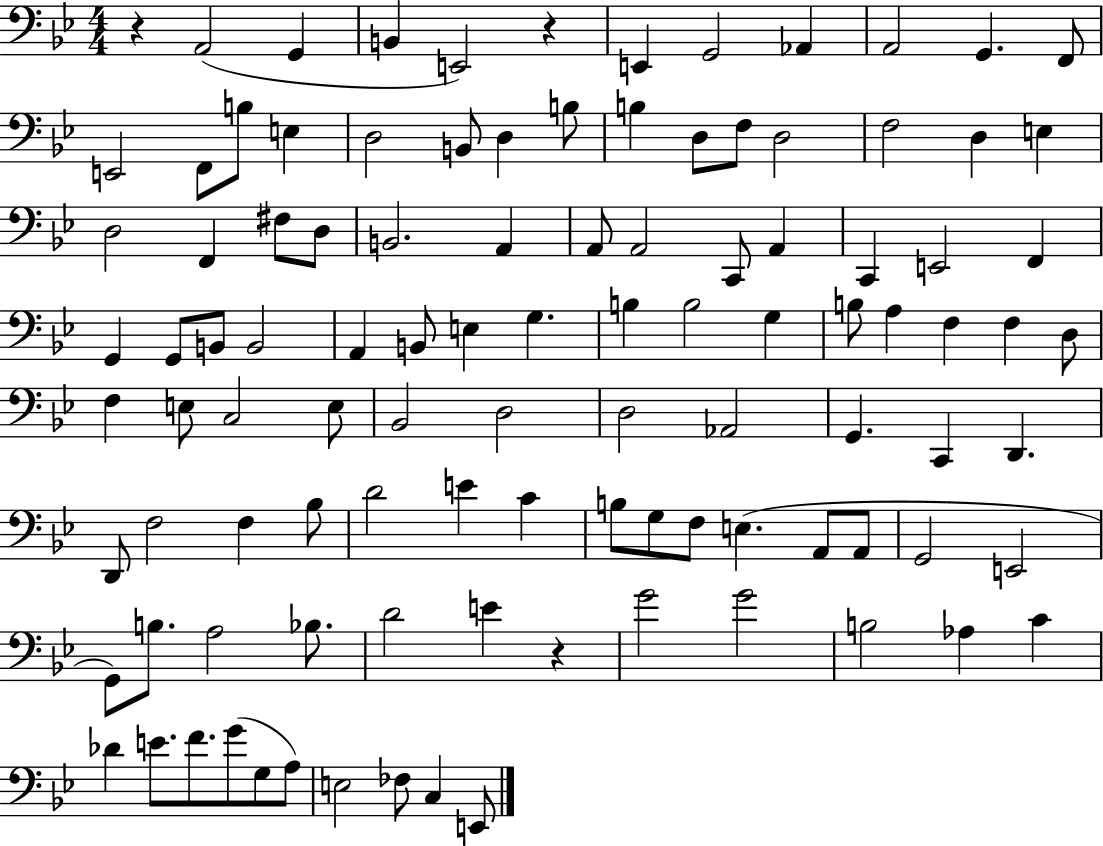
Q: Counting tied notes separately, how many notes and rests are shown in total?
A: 104